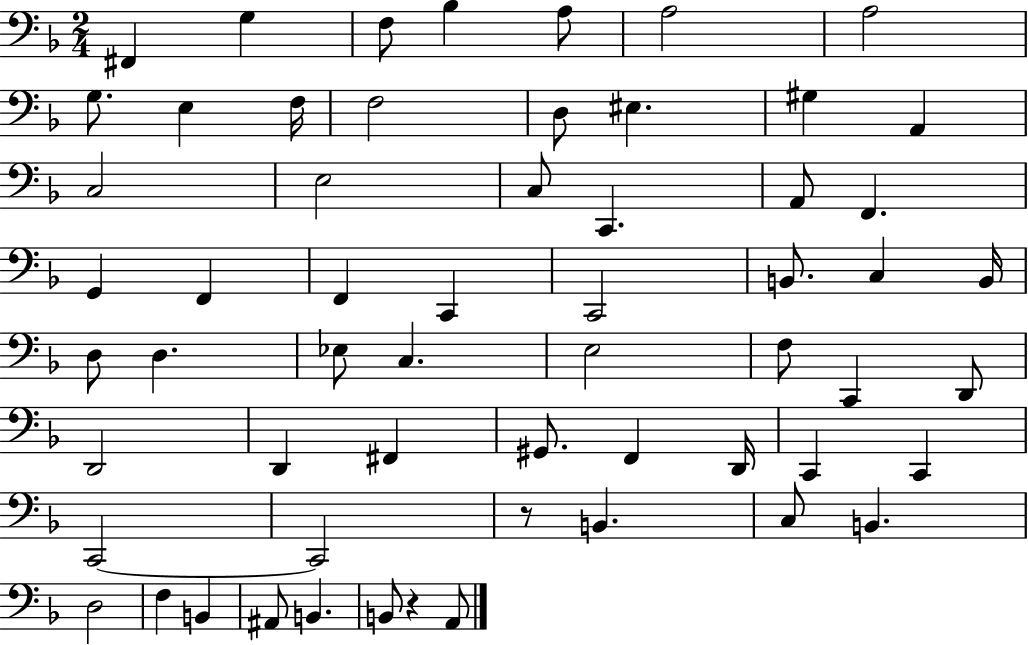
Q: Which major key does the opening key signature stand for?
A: F major